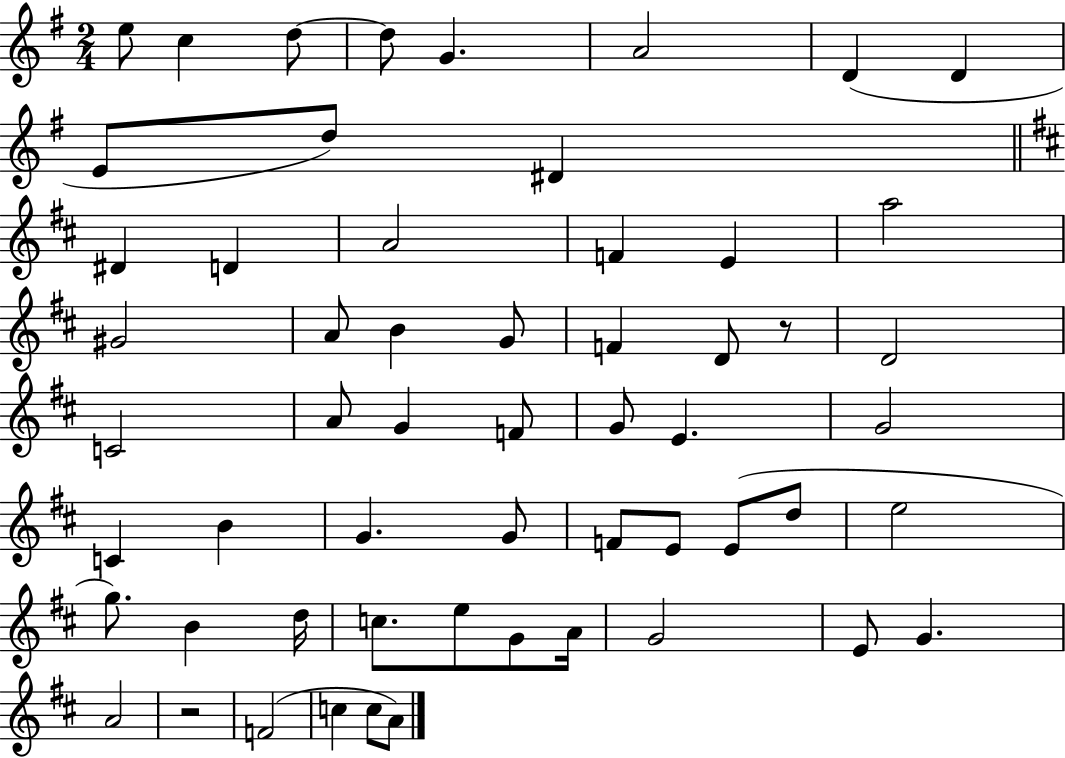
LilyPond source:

{
  \clef treble
  \numericTimeSignature
  \time 2/4
  \key g \major
  e''8 c''4 d''8~ | d''8 g'4. | a'2 | d'4( d'4 | \break e'8 d''8) dis'4 | \bar "||" \break \key d \major dis'4 d'4 | a'2 | f'4 e'4 | a''2 | \break gis'2 | a'8 b'4 g'8 | f'4 d'8 r8 | d'2 | \break c'2 | a'8 g'4 f'8 | g'8 e'4. | g'2 | \break c'4 b'4 | g'4. g'8 | f'8 e'8 e'8( d''8 | e''2 | \break g''8.) b'4 d''16 | c''8. e''8 g'8 a'16 | g'2 | e'8 g'4. | \break a'2 | r2 | f'2( | c''4 c''8 a'8) | \break \bar "|."
}